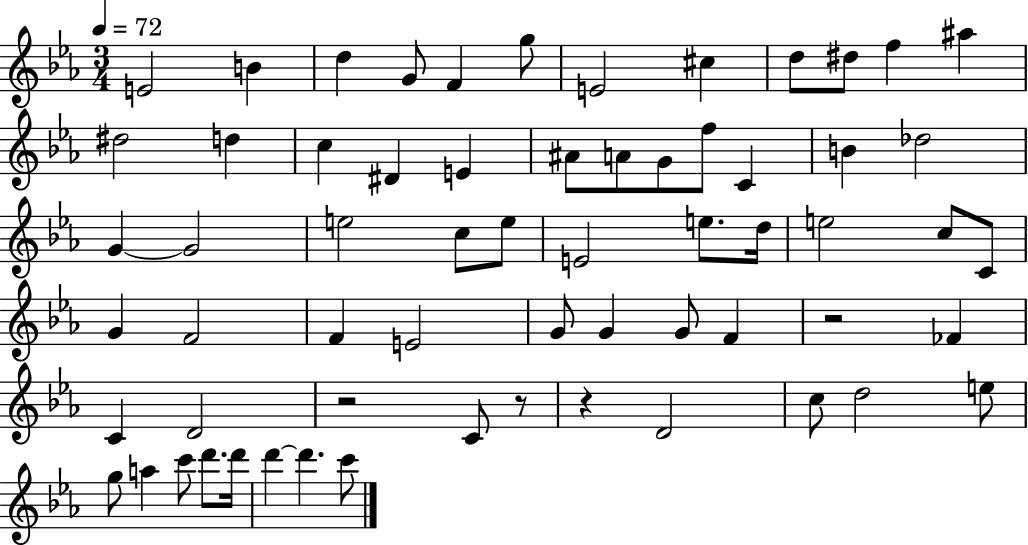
{
  \clef treble
  \numericTimeSignature
  \time 3/4
  \key ees \major
  \tempo 4 = 72
  e'2 b'4 | d''4 g'8 f'4 g''8 | e'2 cis''4 | d''8 dis''8 f''4 ais''4 | \break dis''2 d''4 | c''4 dis'4 e'4 | ais'8 a'8 g'8 f''8 c'4 | b'4 des''2 | \break g'4~ g'2 | e''2 c''8 e''8 | e'2 e''8. d''16 | e''2 c''8 c'8 | \break g'4 f'2 | f'4 e'2 | g'8 g'4 g'8 f'4 | r2 fes'4 | \break c'4 d'2 | r2 c'8 r8 | r4 d'2 | c''8 d''2 e''8 | \break g''8 a''4 c'''8 d'''8. d'''16 | d'''4~ d'''4. c'''8 | \bar "|."
}